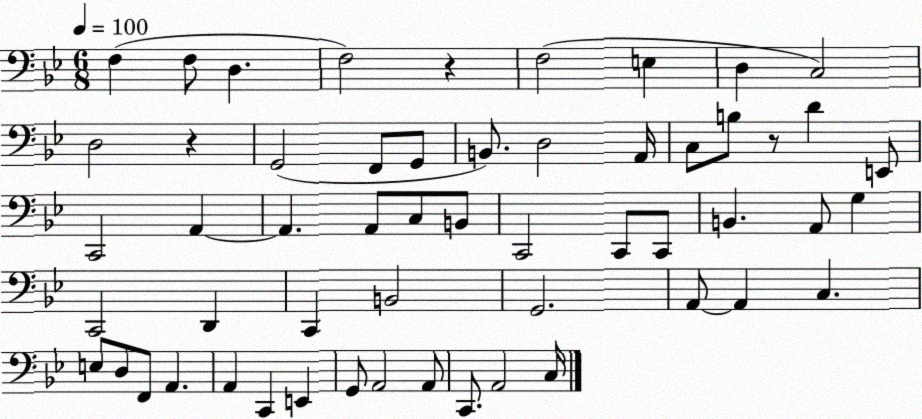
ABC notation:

X:1
T:
M:6/8
L:1/8
Q:1/4=100
K:Bb clef=bass
(F,2 F, D,3 | F,4) z2 | (F,4 =E,2 | D,2 C,4) |
D,4 z2 | (G,,4 F,, G,, | =B,,3/2) D,4 A,,/2 | C, =B, z D2 =E,, |
C,,4 A,,2- | A,,3 A,, C, =B,, | C,,4 C,, C,, | =B,,3 A,, G,2 |
C,,4 D,,2 | C,,2 =B,,4 | G,,6 | A,,- A,,2 C,3 |
=E, D, F,, A,,3 | A,,2 C,,2 =E,,2 | G,, A,,4 A,, | C,,3/2 A,,4 C,/2 |]